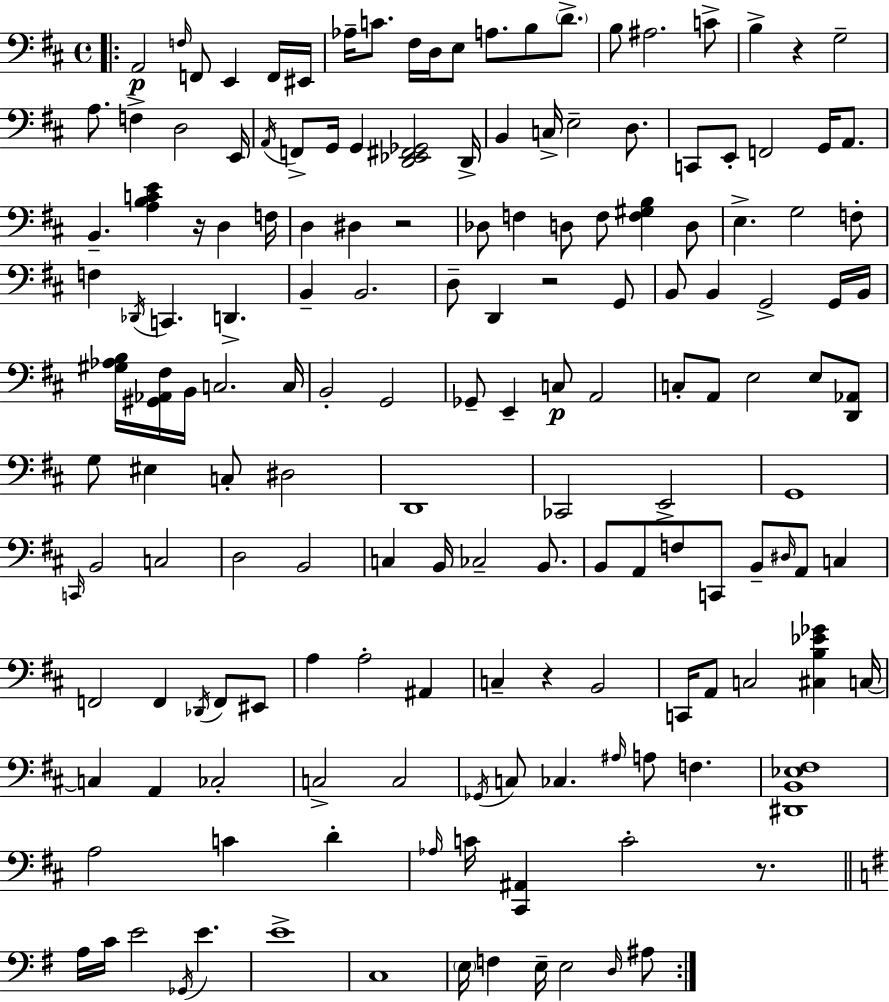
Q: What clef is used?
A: bass